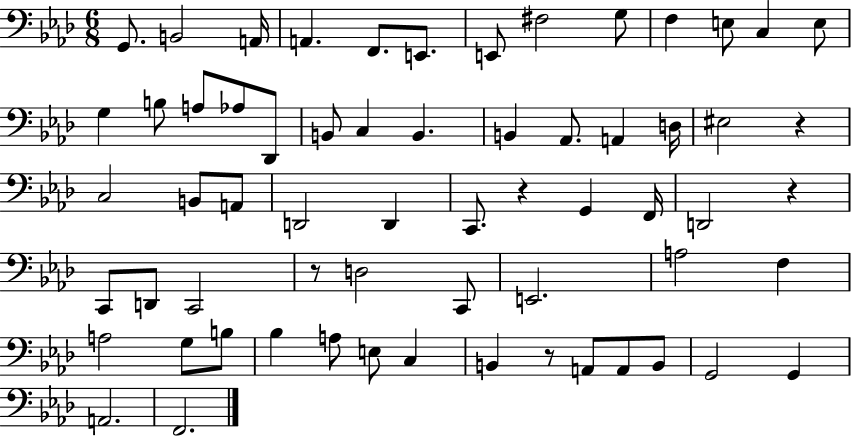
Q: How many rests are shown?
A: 5